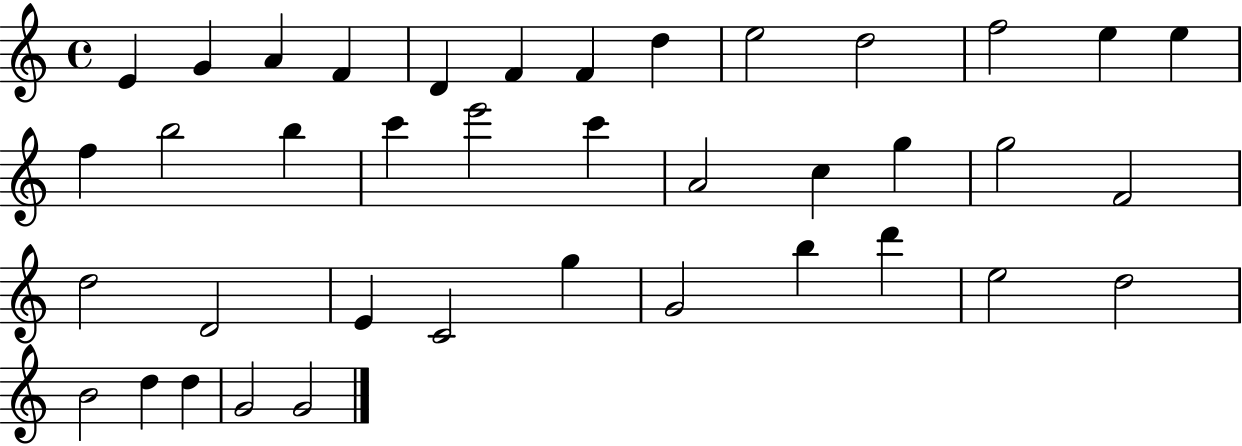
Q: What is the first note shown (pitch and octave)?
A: E4